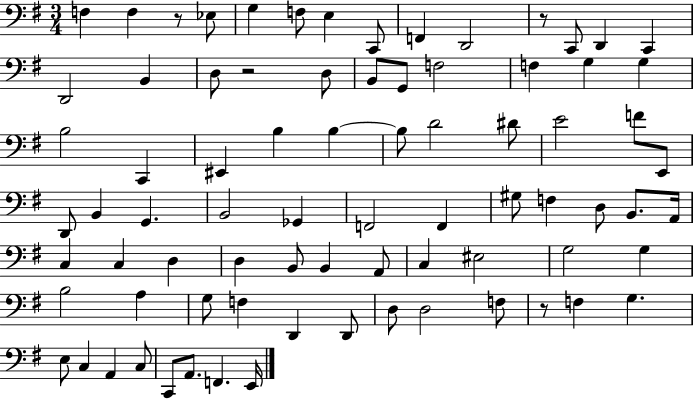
X:1
T:
M:3/4
L:1/8
K:G clef=bass
=F,2 =F,2 z _E, | G,2 =F, E,2 C,, | =F,,2 D,,4 | z C,, D,,2 C,,2 |
D,,4 B,,2 | D, z4 D, | B,, G,, =F,4 | =F,2 G,2 G,2 |
B,4 C,,2 | ^E,,2 B,2 B,2- | B, D4 ^D | E4 =F E,, |
D,, B,,2 G,,3 | B,,4 _G,,2 | =F,,4 =F,,2 | ^G, =F,2 D, B,,3/2 A,,/2 |
C,2 C,2 D,2 | D,2 B,, B,,2 A,, | C,2 ^E,4 | G,4 G,2 |
B,4 A,2 | G, =F,2 D,,2 D,, | D, D,4 =F, | z =F,2 G,3 |
E, C,2 A,,2 C, | C,, A,,3/2 =F,,3 E,,/2 |]